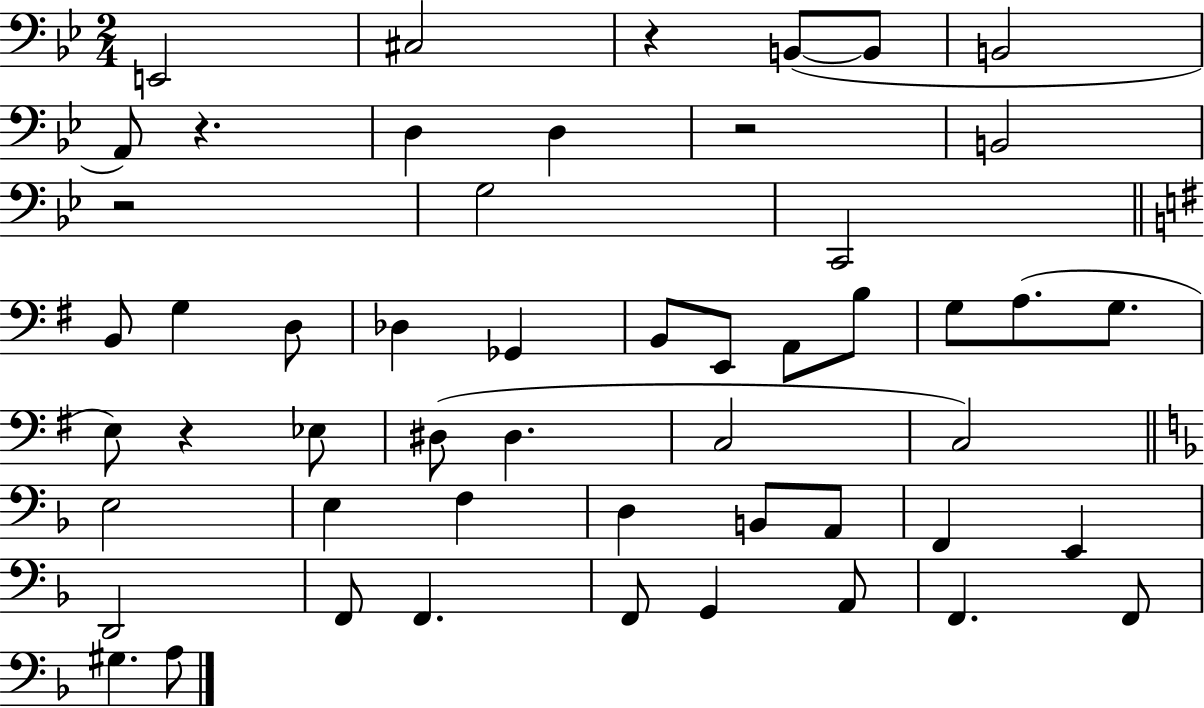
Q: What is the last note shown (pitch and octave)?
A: A3